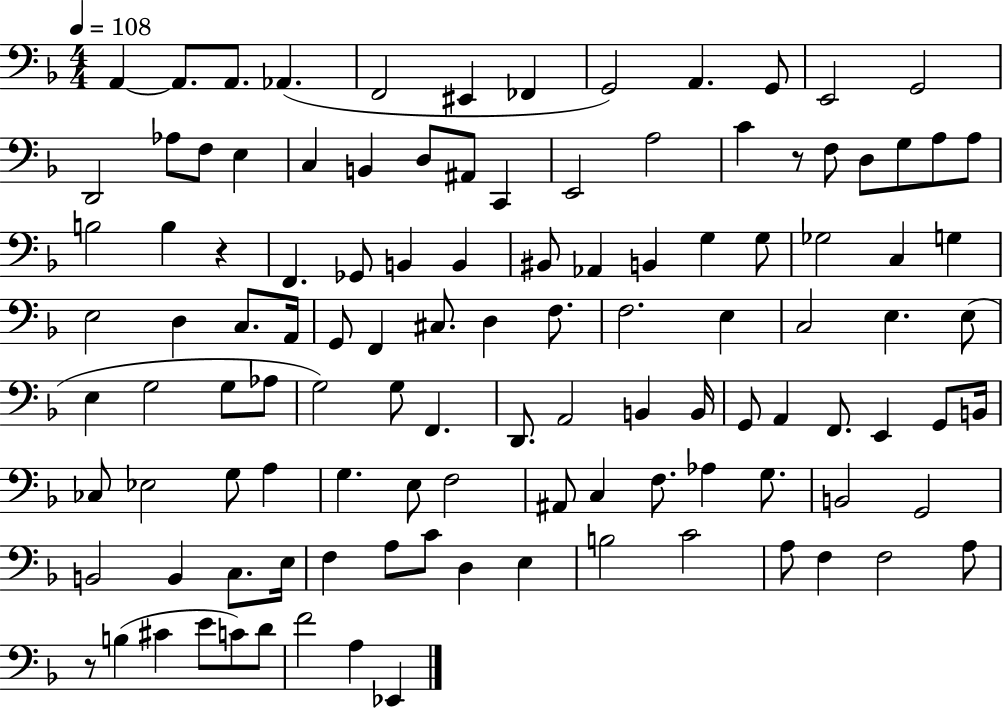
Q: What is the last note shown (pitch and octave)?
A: Eb2